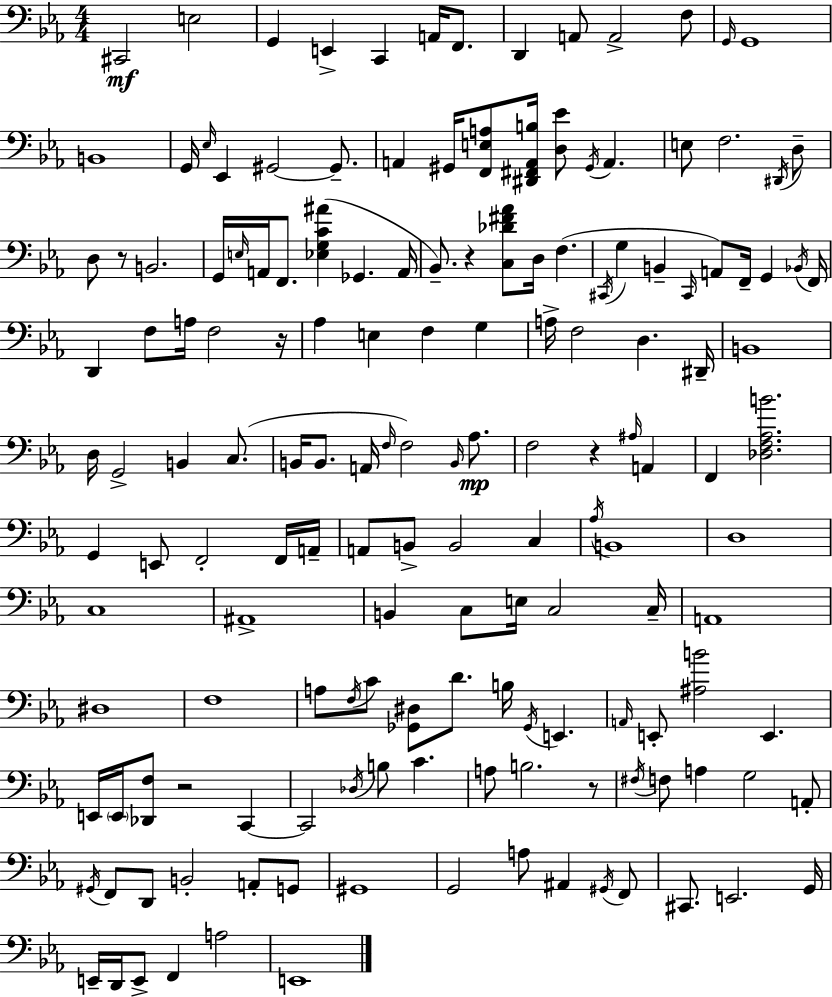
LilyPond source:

{
  \clef bass
  \numericTimeSignature
  \time 4/4
  \key c \minor
  cis,2\mf e2 | g,4 e,4-> c,4 a,16 f,8. | d,4 a,8 a,2-> f8 | \grace { g,16 } g,1 | \break b,1 | g,16 \grace { ees16 } ees,4 gis,2~ gis,8.-- | a,4 gis,16 <f, e a>8 <dis, fis, a, b>16 <d ees'>8 \acciaccatura { gis,16 } a,4. | e8 f2. \acciaccatura { dis,16 } d8-- | \break d8 r8 b,2. | g,16 \grace { e16 } a,16 f,8. <ees g c' ais'>4( ges,4. a,16 | bes,8.--) r4 <c des' fis' aes'>8 d16 f4.( | \acciaccatura { cis,16 } g4 b,4-- \grace { cis,16 } a,8) f,16-- g,4 \acciaccatura { bes,16 } f,16 | \break d,4 f8 a16 f2 r16 | aes4 e4 f4 g4 | a16-> f2 d4. dis,16-- | b,1 | \break d16 g,2-> b,4 c8.( | b,16 b,8. a,16 \grace { f16 }) f2 \grace { b,16 } aes8.\mp | f2 r4 \grace { ais16 } a,4 | f,4 <des f aes b'>2. | \break g,4 e,8 f,2-. f,16 a,16-- | a,8 b,8-> b,2 c4 | \acciaccatura { aes16 } b,1 | d1 | \break c1 | ais,1-> | b,4 c8 e16 c2 c16-- | a,1 | \break dis1 | f1 | a8 \acciaccatura { f16 } c'8 <ges, dis>8 d'8. b16 \acciaccatura { ges,16 } e,4. | \grace { a,16 } e,8-. <ais b'>2 e,4. | \break e,16 \parenthesize e,16 <des, f>8 r2 c,4~ | c,2 \acciaccatura { des16 } b8 c'4. | a8 b2. r8 | \acciaccatura { fis16 } f8 a4 g2 a,8-. | \break \acciaccatura { gis,16 } f,8 d,8 b,2-. a,8-. g,8 | gis,1 | g,2 a8 ais,4 \acciaccatura { gis,16 } f,8 | cis,8. e,2. g,16 | \break e,16-- d,16 e,8-> f,4 a2 | e,1 | \bar "|."
}